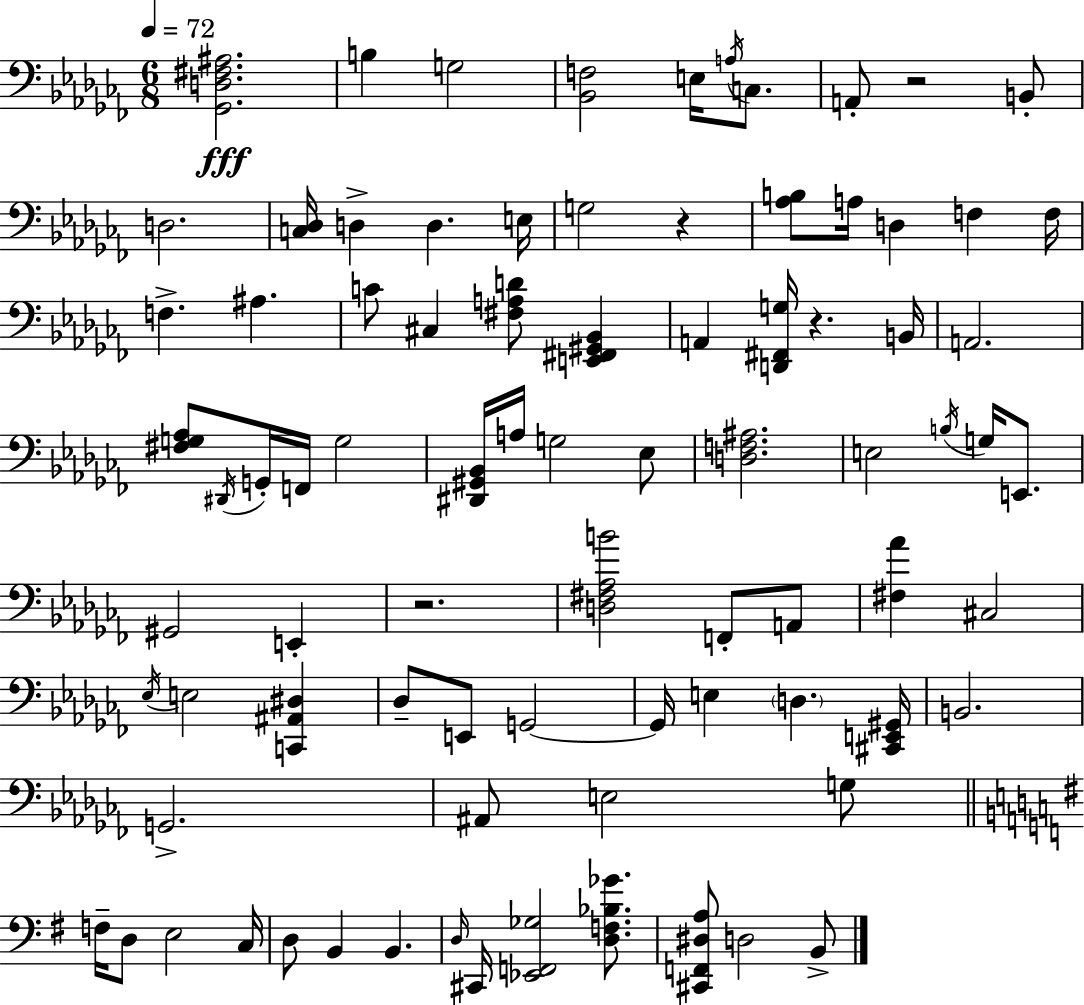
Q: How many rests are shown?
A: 4